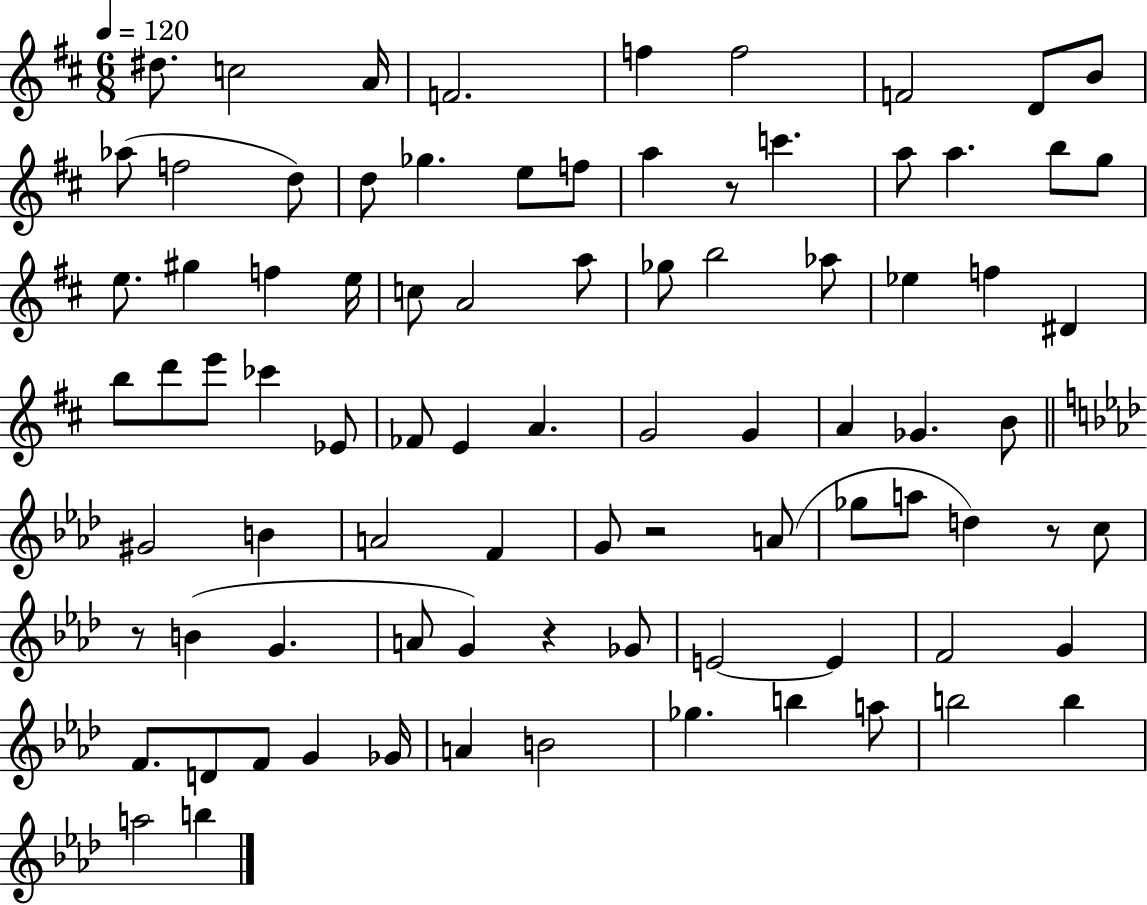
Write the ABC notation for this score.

X:1
T:
M:6/8
L:1/8
Q:1/4=120
K:D
^d3/2 =c4 A/2 | =F6 | =f2 =f4 | =F4 D B |
(_a =f4 d) | d _g3 e =f | a2 z =c'3 | a a3 b g |
e3/2 ^g2 =f2 e/2 | =c A4 a | _g b4 _a | _e2 =f2 ^D2 |
b d' e' _c'2 _E | _F E2 A3 | G4 G2 | A2 _G3 B ||
K:Ab
^G4 =B2 | =A4 F2 | G z4 (=A | _g =a =d2) z c |
z (=B2 G3 | =A G2) z2 _G | =E4- =E2 | F4 G2 |
F3/2 =D F G2 _G/2 | =A2 =B4 | _g3 =b2 =a | =b4 =b2 |
=a4 =b2 |]